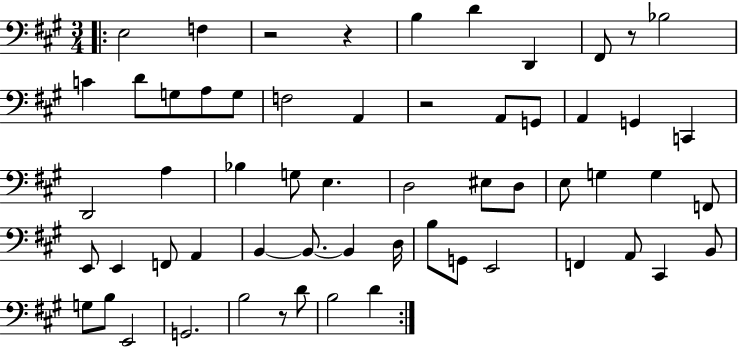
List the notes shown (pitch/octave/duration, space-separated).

E3/h F3/q R/h R/q B3/q D4/q D2/q F#2/e R/e Bb3/h C4/q D4/e G3/e A3/e G3/e F3/h A2/q R/h A2/e G2/e A2/q G2/q C2/q D2/h A3/q Bb3/q G3/e E3/q. D3/h E#3/e D3/e E3/e G3/q G3/q F2/e E2/e E2/q F2/e A2/q B2/q B2/e. B2/q D3/s B3/e G2/e E2/h F2/q A2/e C#2/q B2/e G3/e B3/e E2/h G2/h. B3/h R/e D4/e B3/h D4/q